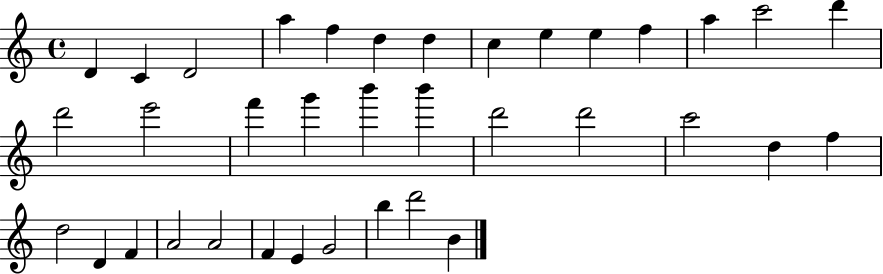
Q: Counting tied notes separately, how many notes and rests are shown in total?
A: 36